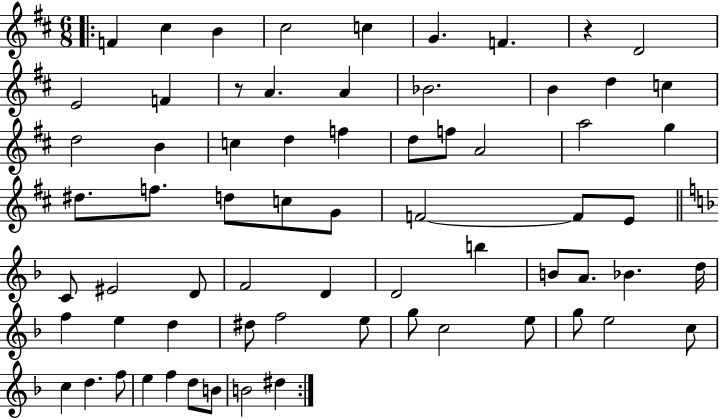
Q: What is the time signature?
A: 6/8